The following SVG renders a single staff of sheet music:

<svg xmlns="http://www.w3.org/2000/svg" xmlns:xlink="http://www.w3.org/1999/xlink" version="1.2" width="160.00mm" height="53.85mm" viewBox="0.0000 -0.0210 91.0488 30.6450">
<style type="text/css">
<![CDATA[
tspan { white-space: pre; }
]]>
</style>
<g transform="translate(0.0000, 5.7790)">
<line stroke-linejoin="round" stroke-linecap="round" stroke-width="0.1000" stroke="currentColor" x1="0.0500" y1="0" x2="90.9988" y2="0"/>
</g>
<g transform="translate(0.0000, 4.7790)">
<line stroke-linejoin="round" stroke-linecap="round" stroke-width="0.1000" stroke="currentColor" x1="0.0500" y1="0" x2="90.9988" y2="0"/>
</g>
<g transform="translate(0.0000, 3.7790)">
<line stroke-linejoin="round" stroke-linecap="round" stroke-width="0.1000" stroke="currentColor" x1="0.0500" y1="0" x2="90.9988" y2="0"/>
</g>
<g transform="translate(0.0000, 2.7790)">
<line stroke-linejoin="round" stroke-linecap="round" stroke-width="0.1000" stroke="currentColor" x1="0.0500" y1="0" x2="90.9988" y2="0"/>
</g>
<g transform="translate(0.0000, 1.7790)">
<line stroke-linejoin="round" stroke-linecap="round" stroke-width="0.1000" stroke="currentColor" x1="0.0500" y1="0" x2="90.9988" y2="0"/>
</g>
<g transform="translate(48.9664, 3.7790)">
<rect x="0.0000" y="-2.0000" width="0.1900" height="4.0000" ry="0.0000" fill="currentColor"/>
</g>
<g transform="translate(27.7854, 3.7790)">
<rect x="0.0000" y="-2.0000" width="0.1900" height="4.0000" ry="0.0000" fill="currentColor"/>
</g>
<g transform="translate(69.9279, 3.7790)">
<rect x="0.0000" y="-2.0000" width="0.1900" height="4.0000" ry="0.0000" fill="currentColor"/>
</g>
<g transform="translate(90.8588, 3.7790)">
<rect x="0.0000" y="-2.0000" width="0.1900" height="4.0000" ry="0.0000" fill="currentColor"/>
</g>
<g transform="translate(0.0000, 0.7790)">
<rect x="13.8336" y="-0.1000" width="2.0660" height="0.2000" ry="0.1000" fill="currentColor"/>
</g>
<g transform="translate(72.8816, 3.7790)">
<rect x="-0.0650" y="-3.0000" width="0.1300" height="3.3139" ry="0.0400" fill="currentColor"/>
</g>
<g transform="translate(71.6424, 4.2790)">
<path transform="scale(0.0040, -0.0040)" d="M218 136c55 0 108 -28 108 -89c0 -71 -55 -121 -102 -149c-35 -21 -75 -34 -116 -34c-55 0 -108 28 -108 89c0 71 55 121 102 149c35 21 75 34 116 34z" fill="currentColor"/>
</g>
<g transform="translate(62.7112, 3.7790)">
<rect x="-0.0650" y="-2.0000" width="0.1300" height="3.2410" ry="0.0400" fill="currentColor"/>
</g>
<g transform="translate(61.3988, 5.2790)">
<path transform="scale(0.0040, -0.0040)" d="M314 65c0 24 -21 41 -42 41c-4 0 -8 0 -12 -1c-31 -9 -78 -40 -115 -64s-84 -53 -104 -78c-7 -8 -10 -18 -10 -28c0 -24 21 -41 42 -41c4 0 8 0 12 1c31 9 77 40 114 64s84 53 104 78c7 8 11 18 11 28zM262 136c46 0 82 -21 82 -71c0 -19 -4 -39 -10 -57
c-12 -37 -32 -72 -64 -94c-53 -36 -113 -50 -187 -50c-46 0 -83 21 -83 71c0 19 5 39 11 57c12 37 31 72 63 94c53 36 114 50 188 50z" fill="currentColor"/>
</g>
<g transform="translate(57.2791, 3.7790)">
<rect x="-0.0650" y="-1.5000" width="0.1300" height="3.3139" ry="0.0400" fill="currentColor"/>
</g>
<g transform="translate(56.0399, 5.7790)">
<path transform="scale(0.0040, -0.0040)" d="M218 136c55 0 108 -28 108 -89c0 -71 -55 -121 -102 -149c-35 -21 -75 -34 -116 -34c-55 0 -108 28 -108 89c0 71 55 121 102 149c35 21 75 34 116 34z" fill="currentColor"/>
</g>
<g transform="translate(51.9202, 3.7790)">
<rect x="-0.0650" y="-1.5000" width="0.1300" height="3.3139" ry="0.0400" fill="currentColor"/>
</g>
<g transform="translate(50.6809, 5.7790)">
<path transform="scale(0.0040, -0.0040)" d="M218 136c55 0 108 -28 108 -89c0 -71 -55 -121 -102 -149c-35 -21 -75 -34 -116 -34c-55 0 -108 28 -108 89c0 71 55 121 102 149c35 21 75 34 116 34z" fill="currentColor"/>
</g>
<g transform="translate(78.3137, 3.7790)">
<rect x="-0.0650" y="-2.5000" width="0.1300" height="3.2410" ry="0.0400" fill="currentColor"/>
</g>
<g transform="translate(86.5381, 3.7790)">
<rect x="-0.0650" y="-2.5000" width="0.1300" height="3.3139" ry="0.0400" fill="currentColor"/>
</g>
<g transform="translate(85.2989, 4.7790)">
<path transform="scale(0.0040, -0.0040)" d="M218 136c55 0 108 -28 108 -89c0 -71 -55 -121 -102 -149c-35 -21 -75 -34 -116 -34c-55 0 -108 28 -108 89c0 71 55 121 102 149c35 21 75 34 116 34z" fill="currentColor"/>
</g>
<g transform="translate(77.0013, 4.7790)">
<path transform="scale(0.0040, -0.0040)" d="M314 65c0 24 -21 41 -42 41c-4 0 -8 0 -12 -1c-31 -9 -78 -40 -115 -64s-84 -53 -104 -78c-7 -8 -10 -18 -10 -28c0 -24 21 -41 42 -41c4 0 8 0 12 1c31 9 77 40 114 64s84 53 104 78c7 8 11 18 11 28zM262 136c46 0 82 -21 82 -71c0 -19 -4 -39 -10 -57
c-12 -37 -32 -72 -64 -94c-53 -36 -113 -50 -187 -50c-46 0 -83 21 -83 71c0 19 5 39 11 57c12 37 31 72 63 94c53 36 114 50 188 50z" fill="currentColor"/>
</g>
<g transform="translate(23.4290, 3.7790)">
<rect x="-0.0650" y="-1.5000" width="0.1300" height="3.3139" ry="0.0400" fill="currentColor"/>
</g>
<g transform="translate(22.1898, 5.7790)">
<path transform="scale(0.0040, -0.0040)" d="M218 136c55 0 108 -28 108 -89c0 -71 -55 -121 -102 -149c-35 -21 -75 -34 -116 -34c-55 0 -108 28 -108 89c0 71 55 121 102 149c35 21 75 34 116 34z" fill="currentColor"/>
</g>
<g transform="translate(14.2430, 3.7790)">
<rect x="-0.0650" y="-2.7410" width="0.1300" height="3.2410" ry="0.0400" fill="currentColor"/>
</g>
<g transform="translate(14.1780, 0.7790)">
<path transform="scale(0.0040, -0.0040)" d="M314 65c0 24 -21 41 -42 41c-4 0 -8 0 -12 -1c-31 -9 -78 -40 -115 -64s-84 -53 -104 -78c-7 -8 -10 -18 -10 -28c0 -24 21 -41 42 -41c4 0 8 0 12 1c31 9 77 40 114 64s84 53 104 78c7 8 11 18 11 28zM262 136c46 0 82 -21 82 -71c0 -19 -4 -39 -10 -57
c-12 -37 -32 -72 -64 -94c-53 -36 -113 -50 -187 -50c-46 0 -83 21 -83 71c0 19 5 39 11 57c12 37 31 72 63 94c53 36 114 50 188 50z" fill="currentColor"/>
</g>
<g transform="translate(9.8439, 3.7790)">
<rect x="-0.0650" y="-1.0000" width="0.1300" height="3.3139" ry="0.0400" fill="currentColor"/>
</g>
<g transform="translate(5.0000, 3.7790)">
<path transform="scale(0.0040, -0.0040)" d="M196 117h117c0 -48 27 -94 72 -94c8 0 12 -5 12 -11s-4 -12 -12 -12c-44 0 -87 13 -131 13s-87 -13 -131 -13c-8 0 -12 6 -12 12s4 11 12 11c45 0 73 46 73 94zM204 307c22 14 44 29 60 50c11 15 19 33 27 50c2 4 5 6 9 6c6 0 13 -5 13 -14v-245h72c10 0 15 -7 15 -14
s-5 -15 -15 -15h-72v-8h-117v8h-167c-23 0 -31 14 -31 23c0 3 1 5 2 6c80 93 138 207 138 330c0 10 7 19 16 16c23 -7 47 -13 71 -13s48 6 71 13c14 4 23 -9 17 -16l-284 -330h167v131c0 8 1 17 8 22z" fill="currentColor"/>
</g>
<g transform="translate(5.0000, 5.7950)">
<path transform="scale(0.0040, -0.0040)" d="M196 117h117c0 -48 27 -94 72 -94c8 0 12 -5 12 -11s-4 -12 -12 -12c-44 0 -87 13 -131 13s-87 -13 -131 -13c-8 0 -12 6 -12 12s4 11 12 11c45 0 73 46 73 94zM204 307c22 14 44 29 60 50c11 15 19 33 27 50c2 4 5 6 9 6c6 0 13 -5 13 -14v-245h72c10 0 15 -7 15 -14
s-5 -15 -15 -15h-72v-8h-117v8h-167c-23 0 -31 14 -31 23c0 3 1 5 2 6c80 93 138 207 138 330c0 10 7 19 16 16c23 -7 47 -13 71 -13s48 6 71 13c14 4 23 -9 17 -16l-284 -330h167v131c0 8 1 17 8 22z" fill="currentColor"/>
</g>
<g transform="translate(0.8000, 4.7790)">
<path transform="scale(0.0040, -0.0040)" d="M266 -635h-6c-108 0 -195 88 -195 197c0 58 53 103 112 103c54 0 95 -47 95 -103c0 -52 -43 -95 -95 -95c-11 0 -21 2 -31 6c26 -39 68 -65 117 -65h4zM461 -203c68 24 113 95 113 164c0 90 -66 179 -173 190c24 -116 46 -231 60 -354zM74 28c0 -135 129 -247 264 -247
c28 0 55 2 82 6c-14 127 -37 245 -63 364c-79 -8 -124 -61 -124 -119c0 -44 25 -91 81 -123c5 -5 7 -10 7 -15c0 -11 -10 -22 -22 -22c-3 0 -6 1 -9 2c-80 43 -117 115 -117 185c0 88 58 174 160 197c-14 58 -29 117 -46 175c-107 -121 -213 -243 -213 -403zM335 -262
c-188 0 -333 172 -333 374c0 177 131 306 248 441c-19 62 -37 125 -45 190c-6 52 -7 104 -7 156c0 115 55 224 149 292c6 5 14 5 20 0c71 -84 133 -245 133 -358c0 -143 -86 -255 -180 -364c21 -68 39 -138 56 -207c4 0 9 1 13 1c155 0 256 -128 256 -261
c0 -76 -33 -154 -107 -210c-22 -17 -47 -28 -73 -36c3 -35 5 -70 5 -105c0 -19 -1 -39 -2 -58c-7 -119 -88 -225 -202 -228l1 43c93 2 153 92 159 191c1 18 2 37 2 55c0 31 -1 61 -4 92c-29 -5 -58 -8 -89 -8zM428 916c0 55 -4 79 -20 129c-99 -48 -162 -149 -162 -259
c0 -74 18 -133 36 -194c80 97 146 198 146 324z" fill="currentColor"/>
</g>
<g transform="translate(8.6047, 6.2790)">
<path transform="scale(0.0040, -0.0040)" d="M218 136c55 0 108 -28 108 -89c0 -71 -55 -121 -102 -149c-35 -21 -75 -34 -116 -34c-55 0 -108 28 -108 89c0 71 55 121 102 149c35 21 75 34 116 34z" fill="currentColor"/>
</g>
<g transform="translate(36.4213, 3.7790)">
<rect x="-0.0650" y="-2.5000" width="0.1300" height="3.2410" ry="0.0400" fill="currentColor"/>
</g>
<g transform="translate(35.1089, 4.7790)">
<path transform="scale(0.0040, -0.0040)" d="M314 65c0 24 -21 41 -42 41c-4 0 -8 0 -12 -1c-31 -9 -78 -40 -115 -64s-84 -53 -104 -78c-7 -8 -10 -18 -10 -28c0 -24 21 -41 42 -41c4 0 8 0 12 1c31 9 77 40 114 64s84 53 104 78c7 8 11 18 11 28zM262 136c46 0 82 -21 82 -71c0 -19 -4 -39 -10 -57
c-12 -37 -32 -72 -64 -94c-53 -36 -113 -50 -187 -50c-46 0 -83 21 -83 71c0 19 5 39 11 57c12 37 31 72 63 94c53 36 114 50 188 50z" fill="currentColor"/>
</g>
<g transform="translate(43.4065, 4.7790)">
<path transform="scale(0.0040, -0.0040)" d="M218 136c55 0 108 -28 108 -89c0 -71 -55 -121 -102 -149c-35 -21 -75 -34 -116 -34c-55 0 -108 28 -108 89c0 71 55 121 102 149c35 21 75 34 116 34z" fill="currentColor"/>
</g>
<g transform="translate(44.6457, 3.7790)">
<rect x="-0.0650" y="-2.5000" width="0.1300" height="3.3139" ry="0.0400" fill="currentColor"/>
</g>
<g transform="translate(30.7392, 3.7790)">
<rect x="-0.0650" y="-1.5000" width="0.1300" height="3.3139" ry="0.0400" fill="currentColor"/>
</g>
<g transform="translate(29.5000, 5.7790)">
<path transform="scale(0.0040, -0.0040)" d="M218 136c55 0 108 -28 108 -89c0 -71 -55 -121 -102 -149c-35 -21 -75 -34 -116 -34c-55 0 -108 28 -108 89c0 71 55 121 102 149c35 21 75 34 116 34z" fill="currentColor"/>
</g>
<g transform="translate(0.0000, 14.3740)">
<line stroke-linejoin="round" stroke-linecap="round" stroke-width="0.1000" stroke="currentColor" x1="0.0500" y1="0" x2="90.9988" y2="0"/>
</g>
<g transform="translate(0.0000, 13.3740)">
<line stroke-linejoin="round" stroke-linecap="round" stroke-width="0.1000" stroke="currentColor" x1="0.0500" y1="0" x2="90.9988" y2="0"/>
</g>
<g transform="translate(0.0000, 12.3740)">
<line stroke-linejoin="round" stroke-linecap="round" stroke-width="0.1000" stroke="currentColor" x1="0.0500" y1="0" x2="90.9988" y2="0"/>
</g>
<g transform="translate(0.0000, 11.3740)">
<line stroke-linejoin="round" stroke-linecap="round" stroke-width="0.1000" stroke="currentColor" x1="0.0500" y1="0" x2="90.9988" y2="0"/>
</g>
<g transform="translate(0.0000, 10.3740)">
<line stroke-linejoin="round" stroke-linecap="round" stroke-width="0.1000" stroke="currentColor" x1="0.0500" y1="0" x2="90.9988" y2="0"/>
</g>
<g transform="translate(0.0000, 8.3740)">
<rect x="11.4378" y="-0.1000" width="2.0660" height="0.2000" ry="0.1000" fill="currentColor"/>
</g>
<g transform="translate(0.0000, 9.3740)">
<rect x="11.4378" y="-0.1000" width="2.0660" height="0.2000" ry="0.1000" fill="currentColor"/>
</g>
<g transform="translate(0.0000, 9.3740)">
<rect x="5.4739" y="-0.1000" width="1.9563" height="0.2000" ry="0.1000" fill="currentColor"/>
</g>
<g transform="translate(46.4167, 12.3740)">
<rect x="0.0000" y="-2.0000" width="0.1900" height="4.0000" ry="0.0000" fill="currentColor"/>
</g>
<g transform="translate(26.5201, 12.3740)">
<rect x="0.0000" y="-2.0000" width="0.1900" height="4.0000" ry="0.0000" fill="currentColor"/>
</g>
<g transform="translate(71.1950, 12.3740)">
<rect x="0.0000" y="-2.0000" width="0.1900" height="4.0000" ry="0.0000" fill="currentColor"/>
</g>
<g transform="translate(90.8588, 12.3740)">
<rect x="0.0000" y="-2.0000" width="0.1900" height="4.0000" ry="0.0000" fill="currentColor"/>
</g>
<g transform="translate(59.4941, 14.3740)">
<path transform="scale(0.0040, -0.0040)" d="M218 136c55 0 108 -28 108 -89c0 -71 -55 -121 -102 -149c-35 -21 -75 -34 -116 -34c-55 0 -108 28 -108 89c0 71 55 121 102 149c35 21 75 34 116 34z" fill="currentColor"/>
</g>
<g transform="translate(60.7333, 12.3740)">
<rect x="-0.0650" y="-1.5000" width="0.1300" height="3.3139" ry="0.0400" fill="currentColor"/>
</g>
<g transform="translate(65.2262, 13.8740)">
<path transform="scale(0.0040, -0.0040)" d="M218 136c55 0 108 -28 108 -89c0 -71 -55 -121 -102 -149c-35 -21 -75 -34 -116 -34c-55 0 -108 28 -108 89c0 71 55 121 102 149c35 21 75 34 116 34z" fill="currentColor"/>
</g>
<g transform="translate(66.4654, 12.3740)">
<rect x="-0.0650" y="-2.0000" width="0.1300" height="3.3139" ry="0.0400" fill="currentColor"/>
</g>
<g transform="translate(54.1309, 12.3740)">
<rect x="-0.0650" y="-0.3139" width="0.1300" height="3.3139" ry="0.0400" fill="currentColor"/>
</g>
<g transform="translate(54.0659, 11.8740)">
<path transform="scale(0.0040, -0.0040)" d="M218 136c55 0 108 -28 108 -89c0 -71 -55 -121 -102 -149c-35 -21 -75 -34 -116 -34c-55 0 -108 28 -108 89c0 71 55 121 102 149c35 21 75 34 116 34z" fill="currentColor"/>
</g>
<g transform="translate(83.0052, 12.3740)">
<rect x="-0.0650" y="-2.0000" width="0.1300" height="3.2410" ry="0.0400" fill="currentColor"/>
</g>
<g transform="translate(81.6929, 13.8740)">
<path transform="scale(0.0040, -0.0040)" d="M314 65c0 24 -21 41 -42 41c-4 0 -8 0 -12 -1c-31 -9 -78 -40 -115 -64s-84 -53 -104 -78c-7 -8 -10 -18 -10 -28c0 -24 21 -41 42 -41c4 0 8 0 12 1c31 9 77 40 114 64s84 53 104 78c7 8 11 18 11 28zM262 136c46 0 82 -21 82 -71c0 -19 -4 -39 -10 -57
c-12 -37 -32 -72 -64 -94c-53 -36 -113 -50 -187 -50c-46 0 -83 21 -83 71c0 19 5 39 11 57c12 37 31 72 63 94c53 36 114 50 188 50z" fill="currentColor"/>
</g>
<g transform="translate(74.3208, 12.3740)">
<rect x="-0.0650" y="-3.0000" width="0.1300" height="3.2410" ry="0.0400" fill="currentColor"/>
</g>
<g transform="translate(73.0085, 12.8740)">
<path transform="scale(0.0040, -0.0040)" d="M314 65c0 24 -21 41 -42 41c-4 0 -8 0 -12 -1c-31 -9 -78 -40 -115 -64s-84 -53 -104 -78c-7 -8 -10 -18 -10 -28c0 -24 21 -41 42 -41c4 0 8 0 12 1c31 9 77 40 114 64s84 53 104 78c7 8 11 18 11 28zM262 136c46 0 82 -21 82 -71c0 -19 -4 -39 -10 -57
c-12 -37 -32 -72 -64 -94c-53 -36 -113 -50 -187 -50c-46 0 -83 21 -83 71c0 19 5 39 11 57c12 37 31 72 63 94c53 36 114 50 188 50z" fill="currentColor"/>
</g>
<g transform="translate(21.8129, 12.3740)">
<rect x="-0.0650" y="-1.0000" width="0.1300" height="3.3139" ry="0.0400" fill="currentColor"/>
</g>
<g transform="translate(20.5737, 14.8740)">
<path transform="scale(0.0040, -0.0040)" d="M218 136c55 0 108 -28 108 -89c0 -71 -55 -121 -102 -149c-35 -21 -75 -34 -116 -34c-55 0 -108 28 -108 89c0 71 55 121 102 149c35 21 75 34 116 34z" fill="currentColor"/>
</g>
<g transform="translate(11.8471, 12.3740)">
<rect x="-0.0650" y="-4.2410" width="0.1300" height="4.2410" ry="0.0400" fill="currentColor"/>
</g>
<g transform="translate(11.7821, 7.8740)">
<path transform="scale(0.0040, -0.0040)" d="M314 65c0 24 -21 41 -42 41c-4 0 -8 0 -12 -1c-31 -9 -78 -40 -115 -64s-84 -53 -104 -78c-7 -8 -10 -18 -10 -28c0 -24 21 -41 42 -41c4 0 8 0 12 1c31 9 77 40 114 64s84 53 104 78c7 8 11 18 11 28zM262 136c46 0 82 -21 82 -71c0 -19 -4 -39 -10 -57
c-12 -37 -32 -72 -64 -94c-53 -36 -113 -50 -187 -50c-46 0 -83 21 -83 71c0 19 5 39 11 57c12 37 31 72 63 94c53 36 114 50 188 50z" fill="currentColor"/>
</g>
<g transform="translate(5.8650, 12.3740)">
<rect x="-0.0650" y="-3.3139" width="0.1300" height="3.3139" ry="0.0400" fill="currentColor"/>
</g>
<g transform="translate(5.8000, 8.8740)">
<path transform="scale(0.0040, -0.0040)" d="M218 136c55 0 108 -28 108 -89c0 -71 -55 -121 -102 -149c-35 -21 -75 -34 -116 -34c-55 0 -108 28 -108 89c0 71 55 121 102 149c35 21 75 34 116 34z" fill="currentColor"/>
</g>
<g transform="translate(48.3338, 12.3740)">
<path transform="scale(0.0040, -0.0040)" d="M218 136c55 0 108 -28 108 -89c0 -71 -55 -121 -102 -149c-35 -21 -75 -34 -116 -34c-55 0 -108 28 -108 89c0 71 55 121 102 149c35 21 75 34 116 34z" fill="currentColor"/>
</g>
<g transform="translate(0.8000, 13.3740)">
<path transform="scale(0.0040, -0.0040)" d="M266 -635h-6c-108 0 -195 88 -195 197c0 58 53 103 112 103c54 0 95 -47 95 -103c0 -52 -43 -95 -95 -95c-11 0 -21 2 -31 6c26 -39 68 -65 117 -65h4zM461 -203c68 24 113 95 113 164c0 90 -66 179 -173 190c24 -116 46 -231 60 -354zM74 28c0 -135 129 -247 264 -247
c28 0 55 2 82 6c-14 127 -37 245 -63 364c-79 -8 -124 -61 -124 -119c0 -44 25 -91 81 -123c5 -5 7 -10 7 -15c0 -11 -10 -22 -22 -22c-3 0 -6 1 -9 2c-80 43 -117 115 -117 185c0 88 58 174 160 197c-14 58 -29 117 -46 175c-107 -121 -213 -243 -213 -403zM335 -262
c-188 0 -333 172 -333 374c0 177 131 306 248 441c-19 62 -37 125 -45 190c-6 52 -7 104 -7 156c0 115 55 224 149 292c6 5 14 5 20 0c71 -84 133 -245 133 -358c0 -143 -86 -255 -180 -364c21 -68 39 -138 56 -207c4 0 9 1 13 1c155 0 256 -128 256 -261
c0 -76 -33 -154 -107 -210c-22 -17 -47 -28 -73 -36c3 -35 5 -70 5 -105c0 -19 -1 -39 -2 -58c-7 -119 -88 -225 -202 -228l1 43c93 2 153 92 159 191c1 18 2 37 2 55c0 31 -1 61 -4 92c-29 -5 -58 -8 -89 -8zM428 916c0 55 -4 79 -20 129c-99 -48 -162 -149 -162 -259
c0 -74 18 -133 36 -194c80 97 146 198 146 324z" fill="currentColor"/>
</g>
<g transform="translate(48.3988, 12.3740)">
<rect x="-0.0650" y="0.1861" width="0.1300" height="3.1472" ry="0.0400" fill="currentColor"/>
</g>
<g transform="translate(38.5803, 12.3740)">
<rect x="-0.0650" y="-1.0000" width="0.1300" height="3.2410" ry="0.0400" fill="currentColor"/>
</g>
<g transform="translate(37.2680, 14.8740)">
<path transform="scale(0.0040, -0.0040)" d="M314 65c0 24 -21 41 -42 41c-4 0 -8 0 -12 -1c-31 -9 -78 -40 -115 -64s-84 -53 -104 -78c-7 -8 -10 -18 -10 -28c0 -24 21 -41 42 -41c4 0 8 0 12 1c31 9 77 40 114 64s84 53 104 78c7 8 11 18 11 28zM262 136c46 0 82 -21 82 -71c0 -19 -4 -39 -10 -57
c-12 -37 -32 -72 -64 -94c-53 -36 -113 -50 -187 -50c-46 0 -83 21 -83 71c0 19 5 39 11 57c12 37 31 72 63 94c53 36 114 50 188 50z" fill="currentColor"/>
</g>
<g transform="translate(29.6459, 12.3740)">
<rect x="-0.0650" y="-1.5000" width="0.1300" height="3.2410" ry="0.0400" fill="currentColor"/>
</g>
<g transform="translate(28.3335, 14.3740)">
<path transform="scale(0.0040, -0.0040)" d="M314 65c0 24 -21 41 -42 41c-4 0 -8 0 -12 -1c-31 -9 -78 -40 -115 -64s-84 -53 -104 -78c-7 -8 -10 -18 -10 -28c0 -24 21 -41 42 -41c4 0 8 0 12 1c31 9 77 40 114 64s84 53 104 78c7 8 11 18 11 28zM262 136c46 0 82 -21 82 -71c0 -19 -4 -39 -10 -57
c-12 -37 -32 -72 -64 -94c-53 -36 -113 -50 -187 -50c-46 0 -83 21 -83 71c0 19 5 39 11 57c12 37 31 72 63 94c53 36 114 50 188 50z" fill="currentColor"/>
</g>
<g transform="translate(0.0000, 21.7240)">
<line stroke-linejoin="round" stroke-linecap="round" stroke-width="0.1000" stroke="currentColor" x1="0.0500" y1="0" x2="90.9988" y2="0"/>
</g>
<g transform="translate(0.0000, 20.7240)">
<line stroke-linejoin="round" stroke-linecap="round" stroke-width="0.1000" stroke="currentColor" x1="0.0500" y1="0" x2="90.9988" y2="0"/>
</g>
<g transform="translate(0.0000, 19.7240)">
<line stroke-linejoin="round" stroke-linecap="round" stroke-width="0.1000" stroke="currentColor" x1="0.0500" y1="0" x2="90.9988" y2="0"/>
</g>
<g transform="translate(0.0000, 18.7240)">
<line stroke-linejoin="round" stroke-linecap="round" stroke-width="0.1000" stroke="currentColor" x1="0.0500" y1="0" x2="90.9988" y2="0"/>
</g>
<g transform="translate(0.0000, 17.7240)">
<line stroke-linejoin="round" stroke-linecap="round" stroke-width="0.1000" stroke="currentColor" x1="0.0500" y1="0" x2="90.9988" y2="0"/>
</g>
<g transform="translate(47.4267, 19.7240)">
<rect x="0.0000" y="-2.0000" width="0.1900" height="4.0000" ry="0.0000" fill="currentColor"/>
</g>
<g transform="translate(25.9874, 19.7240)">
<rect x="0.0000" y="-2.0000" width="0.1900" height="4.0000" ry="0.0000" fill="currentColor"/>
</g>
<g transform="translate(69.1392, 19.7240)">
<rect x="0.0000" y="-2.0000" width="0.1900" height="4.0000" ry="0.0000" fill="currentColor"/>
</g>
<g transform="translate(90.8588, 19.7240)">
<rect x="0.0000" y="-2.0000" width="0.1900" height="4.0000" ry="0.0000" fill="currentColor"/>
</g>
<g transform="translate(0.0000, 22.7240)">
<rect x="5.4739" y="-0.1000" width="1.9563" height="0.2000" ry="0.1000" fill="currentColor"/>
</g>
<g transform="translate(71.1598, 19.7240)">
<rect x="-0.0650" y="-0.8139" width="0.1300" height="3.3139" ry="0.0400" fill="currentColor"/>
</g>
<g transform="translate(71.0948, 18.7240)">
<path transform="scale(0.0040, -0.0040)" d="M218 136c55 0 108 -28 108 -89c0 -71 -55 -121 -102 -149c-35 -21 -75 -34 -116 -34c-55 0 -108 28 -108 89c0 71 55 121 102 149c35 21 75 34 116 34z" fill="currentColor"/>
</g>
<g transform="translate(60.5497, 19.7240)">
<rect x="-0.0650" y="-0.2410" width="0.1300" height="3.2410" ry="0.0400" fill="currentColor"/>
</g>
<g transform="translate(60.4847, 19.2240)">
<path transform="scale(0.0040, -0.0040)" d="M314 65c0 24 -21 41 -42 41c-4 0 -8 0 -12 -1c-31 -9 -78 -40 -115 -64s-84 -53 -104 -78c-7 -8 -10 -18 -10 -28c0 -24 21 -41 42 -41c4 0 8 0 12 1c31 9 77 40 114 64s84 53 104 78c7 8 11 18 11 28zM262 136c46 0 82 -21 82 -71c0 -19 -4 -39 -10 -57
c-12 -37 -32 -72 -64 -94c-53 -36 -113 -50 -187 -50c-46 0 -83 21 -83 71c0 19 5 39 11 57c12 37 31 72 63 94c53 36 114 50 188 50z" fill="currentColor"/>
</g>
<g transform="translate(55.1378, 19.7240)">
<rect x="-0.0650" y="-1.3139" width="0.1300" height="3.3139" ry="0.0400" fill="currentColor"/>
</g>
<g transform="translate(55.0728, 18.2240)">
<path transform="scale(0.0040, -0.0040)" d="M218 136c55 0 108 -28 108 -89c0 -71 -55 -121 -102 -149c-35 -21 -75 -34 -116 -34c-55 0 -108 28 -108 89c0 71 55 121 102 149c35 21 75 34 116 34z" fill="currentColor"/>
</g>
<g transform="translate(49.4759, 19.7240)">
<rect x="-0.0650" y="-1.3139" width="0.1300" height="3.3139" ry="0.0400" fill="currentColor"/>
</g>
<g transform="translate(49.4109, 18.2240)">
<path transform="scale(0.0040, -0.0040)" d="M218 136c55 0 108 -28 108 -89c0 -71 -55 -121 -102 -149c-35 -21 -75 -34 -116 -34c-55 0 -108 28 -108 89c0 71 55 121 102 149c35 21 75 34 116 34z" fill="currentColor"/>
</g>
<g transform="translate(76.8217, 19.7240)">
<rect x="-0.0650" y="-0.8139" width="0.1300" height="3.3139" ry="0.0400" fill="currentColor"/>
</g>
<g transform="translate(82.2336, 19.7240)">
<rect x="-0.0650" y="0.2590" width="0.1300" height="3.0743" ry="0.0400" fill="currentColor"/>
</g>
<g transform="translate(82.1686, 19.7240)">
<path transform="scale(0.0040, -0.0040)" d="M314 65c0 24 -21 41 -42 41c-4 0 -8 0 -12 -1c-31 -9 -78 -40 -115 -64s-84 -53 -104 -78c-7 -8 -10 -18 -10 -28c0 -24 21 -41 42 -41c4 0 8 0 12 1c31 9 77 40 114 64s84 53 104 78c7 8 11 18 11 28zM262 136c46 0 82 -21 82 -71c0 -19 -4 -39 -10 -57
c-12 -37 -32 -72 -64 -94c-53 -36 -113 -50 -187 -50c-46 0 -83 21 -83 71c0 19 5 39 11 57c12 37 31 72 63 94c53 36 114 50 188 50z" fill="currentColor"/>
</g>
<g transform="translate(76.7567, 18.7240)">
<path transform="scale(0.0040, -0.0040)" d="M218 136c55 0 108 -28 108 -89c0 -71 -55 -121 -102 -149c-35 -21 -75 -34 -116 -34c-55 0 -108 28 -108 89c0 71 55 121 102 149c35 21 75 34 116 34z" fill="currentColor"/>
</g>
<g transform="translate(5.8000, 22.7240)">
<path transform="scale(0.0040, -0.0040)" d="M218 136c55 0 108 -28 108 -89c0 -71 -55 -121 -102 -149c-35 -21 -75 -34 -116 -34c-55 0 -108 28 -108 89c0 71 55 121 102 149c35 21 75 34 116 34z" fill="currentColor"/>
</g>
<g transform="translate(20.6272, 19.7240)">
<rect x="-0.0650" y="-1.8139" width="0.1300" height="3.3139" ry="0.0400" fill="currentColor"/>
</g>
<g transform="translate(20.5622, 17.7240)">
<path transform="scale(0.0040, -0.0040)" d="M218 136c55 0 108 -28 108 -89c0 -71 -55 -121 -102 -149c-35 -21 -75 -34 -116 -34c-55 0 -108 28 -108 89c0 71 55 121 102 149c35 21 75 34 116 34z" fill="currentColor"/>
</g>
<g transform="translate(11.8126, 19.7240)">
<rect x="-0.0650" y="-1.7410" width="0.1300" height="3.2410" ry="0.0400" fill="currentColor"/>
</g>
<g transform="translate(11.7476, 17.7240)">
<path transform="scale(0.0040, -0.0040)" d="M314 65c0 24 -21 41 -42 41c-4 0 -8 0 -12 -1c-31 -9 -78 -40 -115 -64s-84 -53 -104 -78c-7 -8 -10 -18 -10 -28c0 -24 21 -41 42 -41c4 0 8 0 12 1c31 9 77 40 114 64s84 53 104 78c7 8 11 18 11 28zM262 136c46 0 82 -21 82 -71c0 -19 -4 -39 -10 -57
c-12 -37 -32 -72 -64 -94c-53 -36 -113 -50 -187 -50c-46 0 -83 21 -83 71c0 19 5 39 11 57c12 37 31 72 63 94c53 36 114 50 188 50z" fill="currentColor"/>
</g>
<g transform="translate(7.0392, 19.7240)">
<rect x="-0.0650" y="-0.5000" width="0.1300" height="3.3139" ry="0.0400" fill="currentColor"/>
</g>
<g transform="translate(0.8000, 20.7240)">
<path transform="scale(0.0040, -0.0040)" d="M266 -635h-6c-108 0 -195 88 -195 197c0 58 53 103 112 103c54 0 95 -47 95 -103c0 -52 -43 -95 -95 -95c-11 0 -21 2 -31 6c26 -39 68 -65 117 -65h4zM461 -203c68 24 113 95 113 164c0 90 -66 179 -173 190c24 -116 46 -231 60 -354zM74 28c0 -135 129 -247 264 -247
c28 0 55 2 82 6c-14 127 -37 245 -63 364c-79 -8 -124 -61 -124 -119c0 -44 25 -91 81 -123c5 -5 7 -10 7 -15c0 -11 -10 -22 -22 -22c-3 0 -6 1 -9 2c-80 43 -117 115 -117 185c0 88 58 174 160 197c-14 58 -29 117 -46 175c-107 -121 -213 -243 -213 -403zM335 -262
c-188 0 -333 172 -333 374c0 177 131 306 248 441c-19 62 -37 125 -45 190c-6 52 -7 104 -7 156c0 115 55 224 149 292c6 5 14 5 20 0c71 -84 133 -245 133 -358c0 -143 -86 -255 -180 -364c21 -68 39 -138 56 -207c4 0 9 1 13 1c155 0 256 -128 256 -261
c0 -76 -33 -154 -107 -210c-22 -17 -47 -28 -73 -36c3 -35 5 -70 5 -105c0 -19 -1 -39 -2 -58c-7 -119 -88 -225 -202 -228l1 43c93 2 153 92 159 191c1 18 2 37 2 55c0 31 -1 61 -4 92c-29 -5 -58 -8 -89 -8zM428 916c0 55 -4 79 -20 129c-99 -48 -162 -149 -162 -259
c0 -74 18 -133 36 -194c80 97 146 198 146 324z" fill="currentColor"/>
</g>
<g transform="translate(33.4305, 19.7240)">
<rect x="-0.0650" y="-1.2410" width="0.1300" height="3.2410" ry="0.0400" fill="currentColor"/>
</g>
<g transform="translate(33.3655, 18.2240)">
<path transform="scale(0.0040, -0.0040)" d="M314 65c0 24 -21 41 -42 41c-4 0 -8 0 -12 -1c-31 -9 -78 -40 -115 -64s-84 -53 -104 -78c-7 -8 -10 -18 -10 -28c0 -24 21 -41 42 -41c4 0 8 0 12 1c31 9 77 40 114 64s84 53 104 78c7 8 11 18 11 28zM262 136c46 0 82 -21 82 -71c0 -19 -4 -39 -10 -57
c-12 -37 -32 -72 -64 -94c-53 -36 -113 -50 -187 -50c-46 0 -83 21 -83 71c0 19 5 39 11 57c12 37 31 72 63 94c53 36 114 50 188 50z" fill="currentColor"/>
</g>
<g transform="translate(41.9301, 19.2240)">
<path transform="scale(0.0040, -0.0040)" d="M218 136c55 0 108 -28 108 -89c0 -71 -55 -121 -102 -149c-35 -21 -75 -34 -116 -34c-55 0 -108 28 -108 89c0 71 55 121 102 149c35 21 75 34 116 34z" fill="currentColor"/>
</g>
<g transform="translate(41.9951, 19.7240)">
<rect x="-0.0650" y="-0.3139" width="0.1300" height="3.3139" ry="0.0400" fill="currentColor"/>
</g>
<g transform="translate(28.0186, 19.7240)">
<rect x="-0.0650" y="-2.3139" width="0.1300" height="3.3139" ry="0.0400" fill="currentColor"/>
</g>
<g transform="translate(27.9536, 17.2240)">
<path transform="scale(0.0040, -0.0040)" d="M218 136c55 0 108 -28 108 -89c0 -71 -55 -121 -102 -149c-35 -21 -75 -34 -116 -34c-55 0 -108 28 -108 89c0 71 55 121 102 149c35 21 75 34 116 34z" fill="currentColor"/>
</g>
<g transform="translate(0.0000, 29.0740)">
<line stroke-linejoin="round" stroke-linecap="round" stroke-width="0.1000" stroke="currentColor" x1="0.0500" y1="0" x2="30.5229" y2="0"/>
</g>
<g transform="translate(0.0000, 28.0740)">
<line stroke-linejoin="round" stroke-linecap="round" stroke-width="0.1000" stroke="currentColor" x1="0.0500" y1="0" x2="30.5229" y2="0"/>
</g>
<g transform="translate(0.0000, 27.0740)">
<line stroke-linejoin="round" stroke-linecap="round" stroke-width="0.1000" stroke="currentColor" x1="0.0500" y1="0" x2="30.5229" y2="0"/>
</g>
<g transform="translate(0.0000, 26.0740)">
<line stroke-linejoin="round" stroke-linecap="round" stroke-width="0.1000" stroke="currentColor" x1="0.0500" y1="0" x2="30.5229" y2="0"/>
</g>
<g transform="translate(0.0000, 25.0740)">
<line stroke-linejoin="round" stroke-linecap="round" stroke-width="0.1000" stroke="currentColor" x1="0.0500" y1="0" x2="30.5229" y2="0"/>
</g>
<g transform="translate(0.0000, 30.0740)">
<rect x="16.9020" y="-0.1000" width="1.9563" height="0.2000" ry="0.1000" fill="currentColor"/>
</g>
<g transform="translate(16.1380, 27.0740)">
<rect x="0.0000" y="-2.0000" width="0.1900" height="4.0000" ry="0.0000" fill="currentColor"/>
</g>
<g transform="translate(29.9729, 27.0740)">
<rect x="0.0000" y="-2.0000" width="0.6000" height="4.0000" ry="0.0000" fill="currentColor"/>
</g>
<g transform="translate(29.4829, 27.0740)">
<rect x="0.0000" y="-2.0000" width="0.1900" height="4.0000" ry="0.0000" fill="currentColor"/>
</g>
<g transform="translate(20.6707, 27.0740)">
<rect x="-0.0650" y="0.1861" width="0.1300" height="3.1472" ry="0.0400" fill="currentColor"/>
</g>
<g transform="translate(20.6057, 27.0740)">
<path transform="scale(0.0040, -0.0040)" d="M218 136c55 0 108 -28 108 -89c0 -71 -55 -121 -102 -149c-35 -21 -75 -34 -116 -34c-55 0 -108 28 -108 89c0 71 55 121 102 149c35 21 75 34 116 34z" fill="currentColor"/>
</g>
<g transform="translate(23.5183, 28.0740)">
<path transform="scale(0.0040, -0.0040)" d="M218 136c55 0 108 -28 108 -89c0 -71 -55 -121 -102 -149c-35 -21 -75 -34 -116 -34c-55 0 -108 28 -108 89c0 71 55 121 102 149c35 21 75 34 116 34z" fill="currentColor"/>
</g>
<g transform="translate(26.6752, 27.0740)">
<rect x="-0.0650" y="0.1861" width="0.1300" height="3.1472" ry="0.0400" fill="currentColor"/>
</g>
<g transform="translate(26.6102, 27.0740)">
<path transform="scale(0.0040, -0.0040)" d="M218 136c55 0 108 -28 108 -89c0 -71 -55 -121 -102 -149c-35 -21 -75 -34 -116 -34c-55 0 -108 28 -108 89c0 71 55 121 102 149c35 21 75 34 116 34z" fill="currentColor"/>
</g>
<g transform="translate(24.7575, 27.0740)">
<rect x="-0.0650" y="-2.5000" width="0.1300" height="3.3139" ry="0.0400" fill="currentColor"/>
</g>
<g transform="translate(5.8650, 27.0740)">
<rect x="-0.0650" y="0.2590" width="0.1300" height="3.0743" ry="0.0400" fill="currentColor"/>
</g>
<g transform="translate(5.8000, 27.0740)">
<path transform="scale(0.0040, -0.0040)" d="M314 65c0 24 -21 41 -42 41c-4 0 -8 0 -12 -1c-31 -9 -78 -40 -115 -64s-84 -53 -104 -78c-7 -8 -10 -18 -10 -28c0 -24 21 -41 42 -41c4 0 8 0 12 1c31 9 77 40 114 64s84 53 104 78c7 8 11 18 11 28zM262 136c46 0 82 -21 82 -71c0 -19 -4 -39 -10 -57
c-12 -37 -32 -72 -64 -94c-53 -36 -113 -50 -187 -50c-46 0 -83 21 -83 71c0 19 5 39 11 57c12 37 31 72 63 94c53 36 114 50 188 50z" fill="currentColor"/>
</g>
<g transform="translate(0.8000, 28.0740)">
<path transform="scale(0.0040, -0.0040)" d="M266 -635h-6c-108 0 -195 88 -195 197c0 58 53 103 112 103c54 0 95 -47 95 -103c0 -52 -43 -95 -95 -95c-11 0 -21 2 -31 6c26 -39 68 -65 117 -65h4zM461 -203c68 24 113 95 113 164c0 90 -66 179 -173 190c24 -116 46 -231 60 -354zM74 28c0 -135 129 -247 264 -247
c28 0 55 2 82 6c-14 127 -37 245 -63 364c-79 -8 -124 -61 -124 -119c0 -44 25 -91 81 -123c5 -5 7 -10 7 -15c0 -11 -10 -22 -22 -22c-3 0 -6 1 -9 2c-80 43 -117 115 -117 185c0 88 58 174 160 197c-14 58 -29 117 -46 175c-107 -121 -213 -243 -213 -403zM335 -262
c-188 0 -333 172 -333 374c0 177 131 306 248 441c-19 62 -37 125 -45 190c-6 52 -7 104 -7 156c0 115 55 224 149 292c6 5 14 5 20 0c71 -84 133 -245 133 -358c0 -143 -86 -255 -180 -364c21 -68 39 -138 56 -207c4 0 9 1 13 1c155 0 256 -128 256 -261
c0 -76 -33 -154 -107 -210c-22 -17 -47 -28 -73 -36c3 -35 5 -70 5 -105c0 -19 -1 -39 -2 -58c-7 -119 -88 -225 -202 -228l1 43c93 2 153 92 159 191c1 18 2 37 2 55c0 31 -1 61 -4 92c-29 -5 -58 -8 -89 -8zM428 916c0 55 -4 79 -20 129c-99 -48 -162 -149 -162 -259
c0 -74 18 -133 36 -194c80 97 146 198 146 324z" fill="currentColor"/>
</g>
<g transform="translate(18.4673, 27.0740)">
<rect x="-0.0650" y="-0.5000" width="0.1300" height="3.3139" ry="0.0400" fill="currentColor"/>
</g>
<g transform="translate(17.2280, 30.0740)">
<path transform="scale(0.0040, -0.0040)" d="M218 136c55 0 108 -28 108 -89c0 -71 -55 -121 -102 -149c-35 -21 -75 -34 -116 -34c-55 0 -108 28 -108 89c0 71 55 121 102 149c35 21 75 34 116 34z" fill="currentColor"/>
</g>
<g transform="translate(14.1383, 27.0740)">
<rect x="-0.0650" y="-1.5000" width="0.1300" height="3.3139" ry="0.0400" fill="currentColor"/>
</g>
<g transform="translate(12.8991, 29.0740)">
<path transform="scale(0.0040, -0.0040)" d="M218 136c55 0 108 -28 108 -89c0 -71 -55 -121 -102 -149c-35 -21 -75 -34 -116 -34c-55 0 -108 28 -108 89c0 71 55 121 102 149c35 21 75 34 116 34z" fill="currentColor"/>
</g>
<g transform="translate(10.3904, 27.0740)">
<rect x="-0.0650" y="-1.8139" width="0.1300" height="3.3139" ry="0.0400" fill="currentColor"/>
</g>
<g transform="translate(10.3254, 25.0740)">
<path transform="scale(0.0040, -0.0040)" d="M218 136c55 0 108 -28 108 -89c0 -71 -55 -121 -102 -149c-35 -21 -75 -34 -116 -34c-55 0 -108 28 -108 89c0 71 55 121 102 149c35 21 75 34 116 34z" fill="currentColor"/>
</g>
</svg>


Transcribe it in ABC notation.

X:1
T:
M:4/4
L:1/8
K:C
D2 a4 E2 | E2 G4 G2 | E2 E2 F4 | A2 G4 G2 |
b2 d'4 D2 | E4 D4 | B2 c2 E2 F2 | A4 F4 |
C2 f4 f2 | g2 e4 c2 | e2 e2 c4 | d2 d2 B4 |
B4 f2 E2 | C2 B2 G2 B2 |]